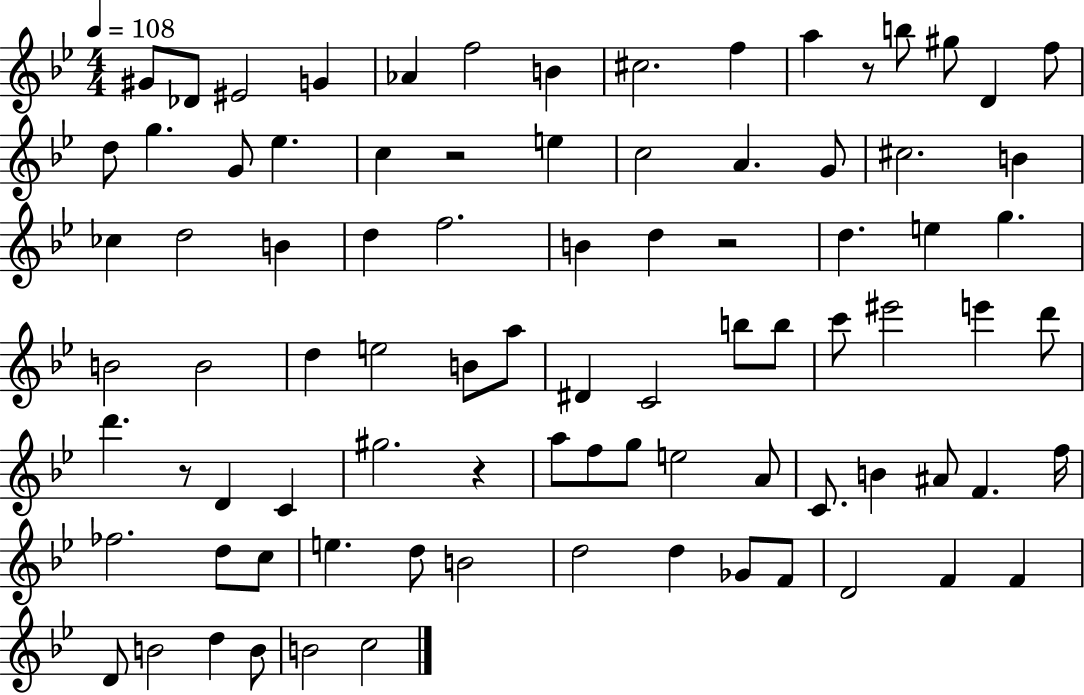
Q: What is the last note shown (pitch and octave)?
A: C5